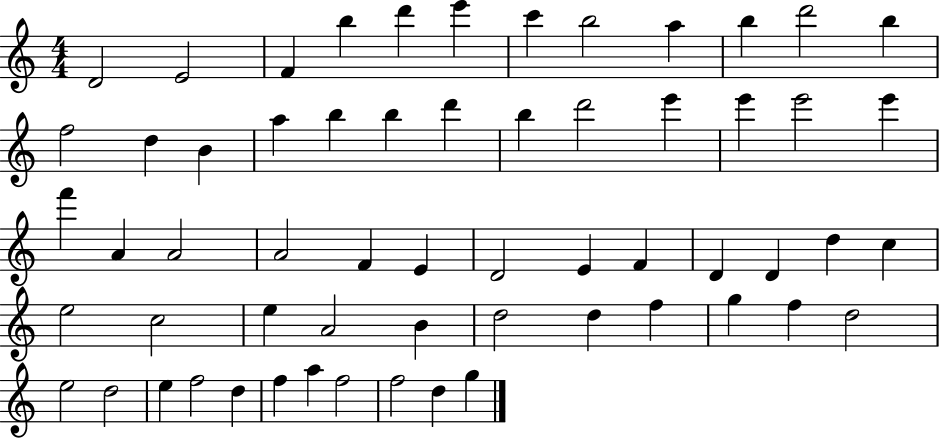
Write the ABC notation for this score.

X:1
T:
M:4/4
L:1/8
K:C
D4 E4 | F2 b2 d'2 e'2 | c'2 b4 a2 | b2 d'4 b2 |
f4 d2 B2 | a2 b2 b2 d'2 | b2 d'4 e'2 | e'2 e'4 e'2 |
f'2 A2 A4 | A4 F2 E2 | D4 E2 F2 | D2 D2 d2 c2 |
e4 c4 | e2 A4 B2 | d4 d2 f2 | g2 f2 d4 |
e4 d4 | e2 f4 d2 | f2 a2 f4 | f4 d2 g2 |]